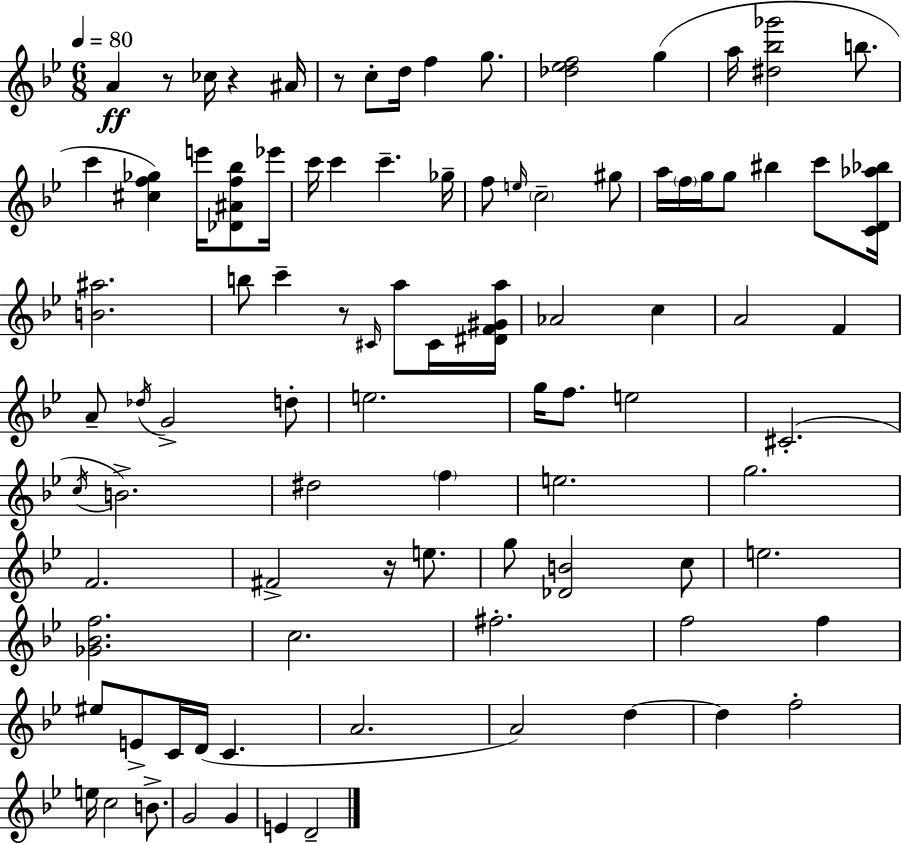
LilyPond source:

{
  \clef treble
  \numericTimeSignature
  \time 6/8
  \key bes \major
  \tempo 4 = 80
  a'4\ff r8 ces''16 r4 ais'16 | r8 c''8-. d''16 f''4 g''8. | <des'' ees'' f''>2 g''4( | a''16 <dis'' bes'' ges'''>2 b''8. | \break c'''4 <cis'' f'' ges''>4) e'''16 <des' ais' f'' bes''>8 ees'''16 | c'''16 c'''4 c'''4.-- ges''16-- | f''8 \grace { e''16 } \parenthesize c''2-- gis''8 | a''16 \parenthesize f''16 g''16 g''8 bis''4 c'''8 <c' d' aes'' bes''>16 | \break <b' ais''>2. | b''8 c'''4-- r8 \grace { cis'16 } a''8 cis'16 <dis' f' gis' a''>16 | aes'2 c''4 | a'2 f'4 | \break a'8-- \acciaccatura { des''16 } g'2-> d''8-. | e''2. | g''16 f''8. e''2 | cis'2.-.( | \break \acciaccatura { c''16 } b'2.->) | dis''2 \parenthesize f''4 | e''2. | g''2. | \break f'2. | fis'2-> r16 e''8. | g''8 <des' b'>2 c''8 | e''2. | \break <ges' bes' f''>2. | c''2. | fis''2.-. | f''2 f''4 | \break eis''8 e'8-> c'16 d'16( c'4. | a'2. | a'2) d''4~ | d''4 f''2-. | \break e''16 c''2 b'8.-> | g'2 g'4 | e'4 d'2-- | \bar "|."
}